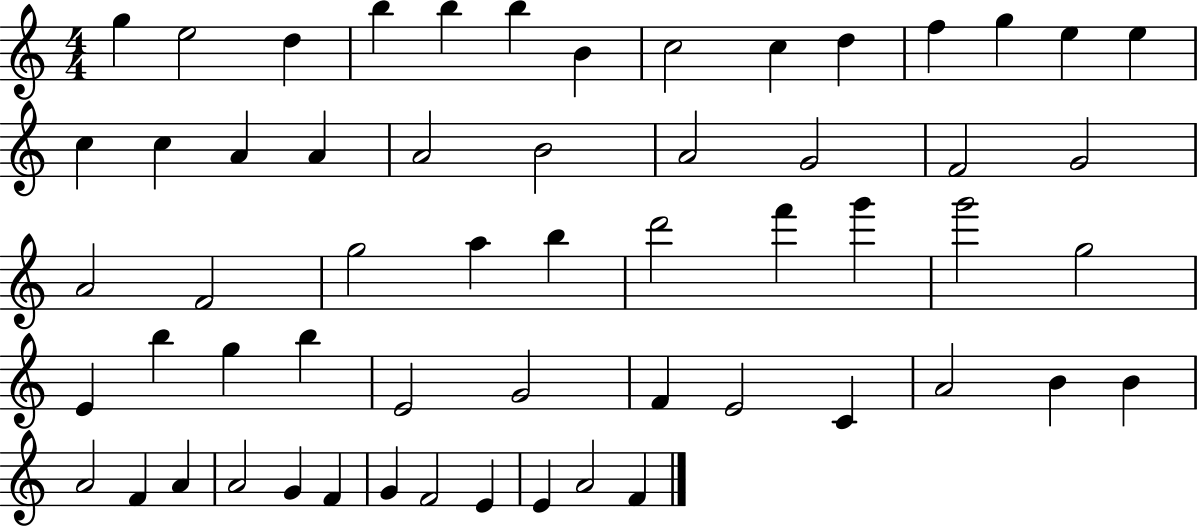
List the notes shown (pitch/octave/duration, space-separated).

G5/q E5/h D5/q B5/q B5/q B5/q B4/q C5/h C5/q D5/q F5/q G5/q E5/q E5/q C5/q C5/q A4/q A4/q A4/h B4/h A4/h G4/h F4/h G4/h A4/h F4/h G5/h A5/q B5/q D6/h F6/q G6/q G6/h G5/h E4/q B5/q G5/q B5/q E4/h G4/h F4/q E4/h C4/q A4/h B4/q B4/q A4/h F4/q A4/q A4/h G4/q F4/q G4/q F4/h E4/q E4/q A4/h F4/q